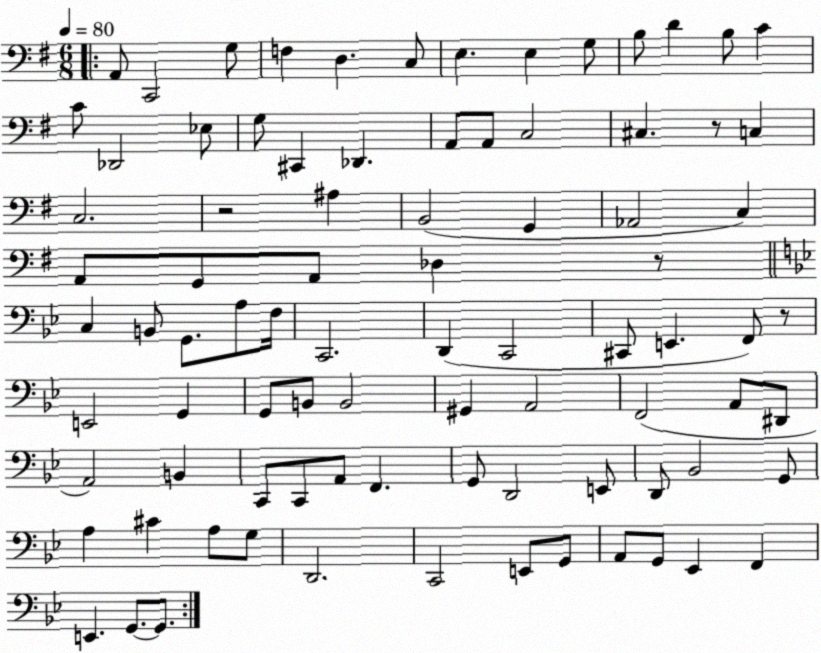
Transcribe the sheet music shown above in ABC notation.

X:1
T:
M:6/8
L:1/8
Q:1/4=80
K:G clef=bass
|: A,, C,,4 G, | =F,2 D,3 C, | E,3 E,2 G, | B, D2 B, C2 |
C _D,,4 _E, | G, ^C,,2 _D,,3 | A,, A,, C,4 | ^C,3 z =C,2 |
C,6 | z4 ^A,2 | (B,,4 G,,2 | _A,,4 C,2) |
A,, G,, A,, _D,2 z ||
K:Bb clef=bass
C,2 =B,, G,,3/2 A, F,/2 | C,,6 | (D,,2 C,,4 | ^C,, =E,,3 F,,) z |
=E,,4 G,,2 | G,, =B,, =B,,4 | ^G,,2 A,,4 | (F,,4 A,, ^D,, |
A,,4) =B,,2 | C,, C,, A,, F,,3 | G,, D,,4 =E,, | D,, B,,4 G,, |
A,2 ^C2 A, G, | D,,6 | C,,4 =E,, G,, | A,, G,, E,,2 F,,2 |
=E,,3 G,,3/2- G,,3/2 :|